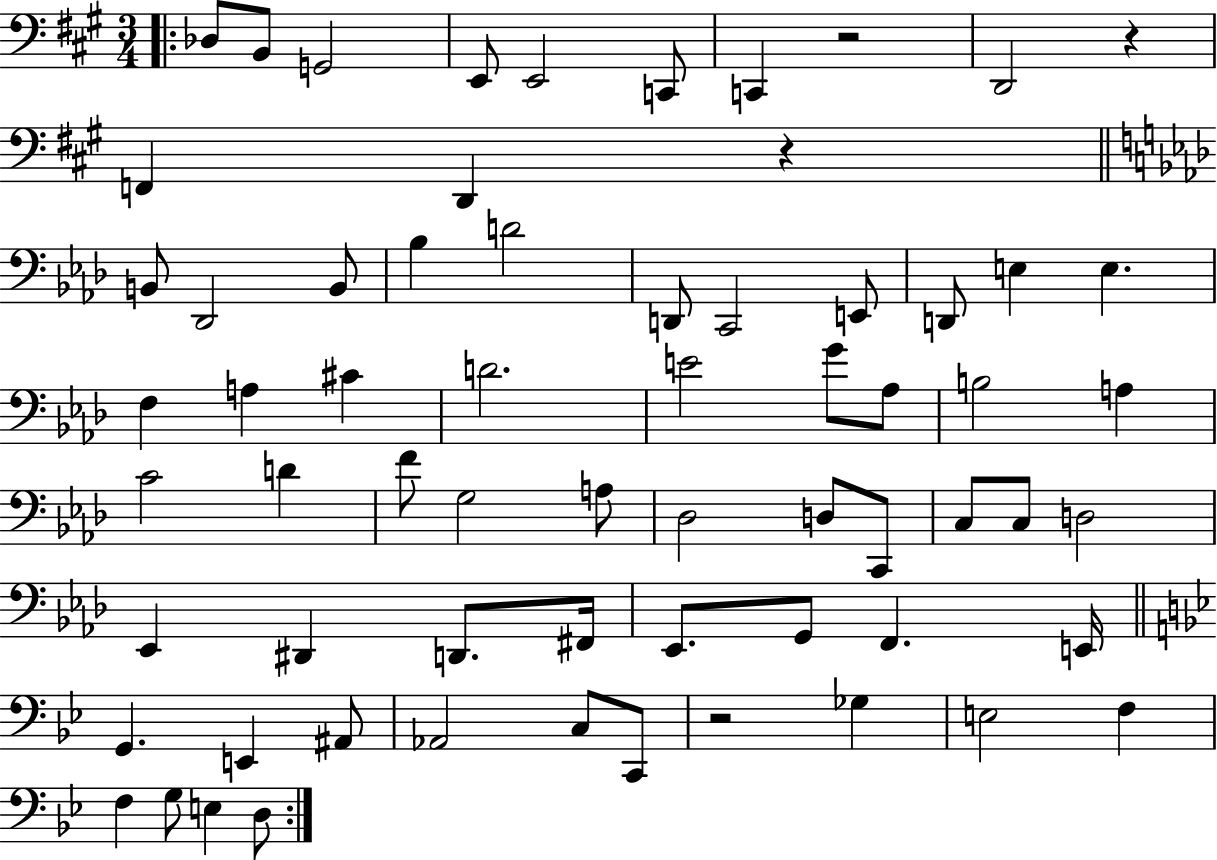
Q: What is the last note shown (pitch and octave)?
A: D3